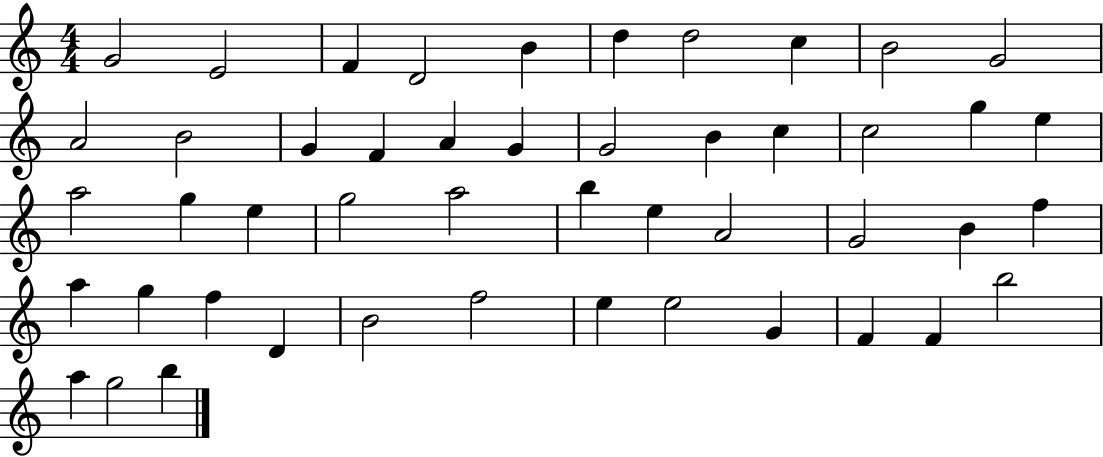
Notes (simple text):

G4/h E4/h F4/q D4/h B4/q D5/q D5/h C5/q B4/h G4/h A4/h B4/h G4/q F4/q A4/q G4/q G4/h B4/q C5/q C5/h G5/q E5/q A5/h G5/q E5/q G5/h A5/h B5/q E5/q A4/h G4/h B4/q F5/q A5/q G5/q F5/q D4/q B4/h F5/h E5/q E5/h G4/q F4/q F4/q B5/h A5/q G5/h B5/q